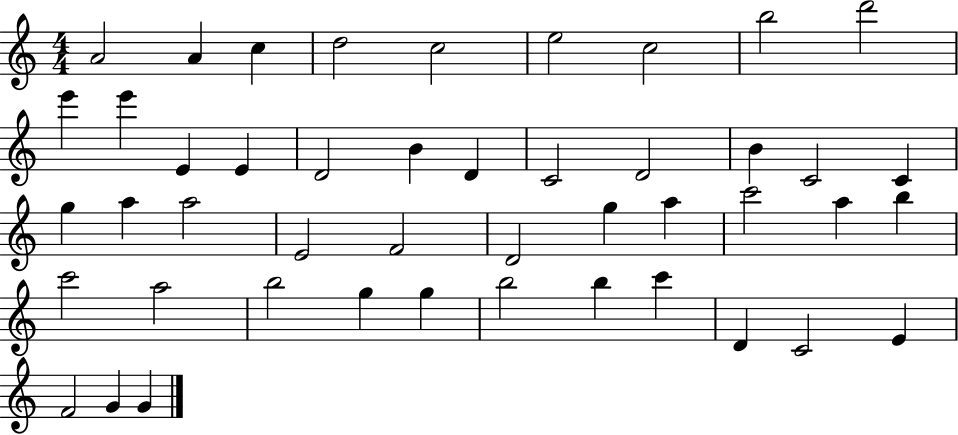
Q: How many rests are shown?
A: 0